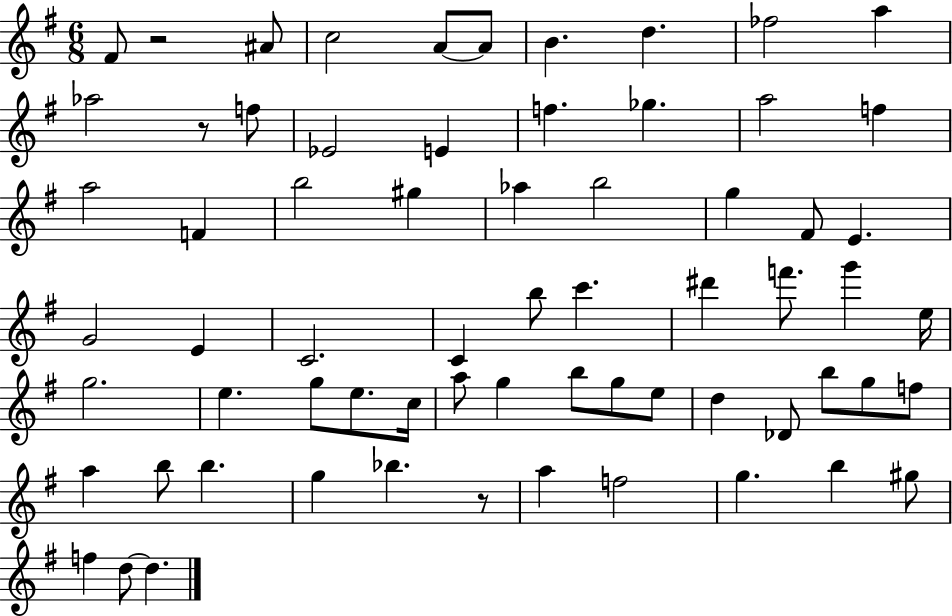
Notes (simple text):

F#4/e R/h A#4/e C5/h A4/e A4/e B4/q. D5/q. Fb5/h A5/q Ab5/h R/e F5/e Eb4/h E4/q F5/q. Gb5/q. A5/h F5/q A5/h F4/q B5/h G#5/q Ab5/q B5/h G5/q F#4/e E4/q. G4/h E4/q C4/h. C4/q B5/e C6/q. D#6/q F6/e. G6/q E5/s G5/h. E5/q. G5/e E5/e. C5/s A5/e G5/q B5/e G5/e E5/e D5/q Db4/e B5/e G5/e F5/e A5/q B5/e B5/q. G5/q Bb5/q. R/e A5/q F5/h G5/q. B5/q G#5/e F5/q D5/e D5/q.